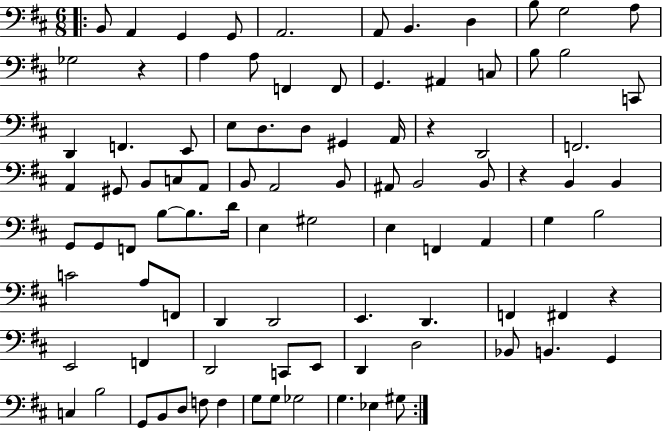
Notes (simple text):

B2/e A2/q G2/q G2/e A2/h. A2/e B2/q. D3/q B3/e G3/h A3/e Gb3/h R/q A3/q A3/e F2/q F2/e G2/q. A#2/q C3/e B3/e B3/h C2/e D2/q F2/q. E2/e E3/e D3/e. D3/e G#2/q A2/s R/q D2/h F2/h. A2/q G#2/e B2/e C3/e A2/e B2/e A2/h B2/e A#2/e B2/h B2/e R/q B2/q B2/q G2/e G2/e F2/e B3/e B3/e. D4/s E3/q G#3/h E3/q F2/q A2/q G3/q B3/h C4/h A3/e F2/e D2/q D2/h E2/q. D2/q. F2/q F#2/q R/q E2/h F2/q D2/h C2/e E2/e D2/q D3/h Bb2/e B2/q. G2/q C3/q B3/h G2/e B2/e D3/e F3/e F3/q G3/e G3/e Gb3/h G3/q. Eb3/q G#3/e